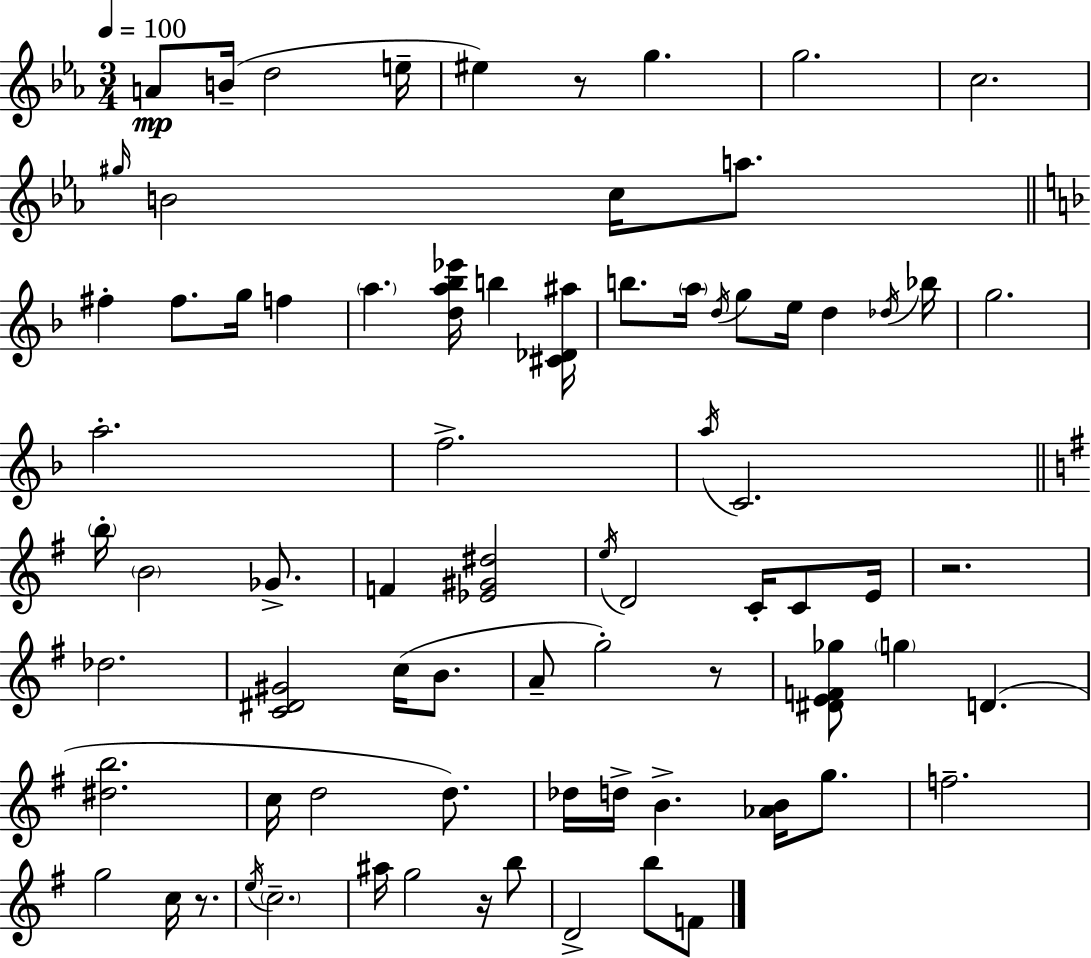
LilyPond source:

{
  \clef treble
  \numericTimeSignature
  \time 3/4
  \key c \minor
  \tempo 4 = 100
  a'8\mp b'16--( d''2 e''16-- | eis''4) r8 g''4. | g''2. | c''2. | \break \grace { gis''16 } b'2 c''16 a''8. | \bar "||" \break \key d \minor fis''4-. fis''8. g''16 f''4 | \parenthesize a''4. <d'' a'' bes'' ees'''>16 b''4 <cis' des' ais''>16 | b''8. \parenthesize a''16 \acciaccatura { d''16 } g''8 e''16 d''4 \acciaccatura { des''16 } bes''16 | g''2. | \break a''2.-. | f''2.-> | \acciaccatura { a''16 } c'2. | \bar "||" \break \key g \major \parenthesize b''16-. \parenthesize b'2 ges'8.-> | f'4 <ees' gis' dis''>2 | \acciaccatura { e''16 } d'2 c'16-. c'8 e'16 | r2. | \break des''2. | <c' dis' gis'>2 c''16( b'8. | a'8-- g''2-.) r8 | <dis' e' f' ges''>8 \parenthesize g''4 d'4.( | \break <dis'' b''>2. | c''16 d''2 d''8.) | des''16 d''16-> b'4.-> <aes' b'>16 g''8. | f''2.-- | \break g''2 c''16 r8. | \acciaccatura { e''16 } \parenthesize c''2.-- | ais''16 g''2 r16 b''8 | d'2-> b''8 f'8 | \break \bar "|."
}